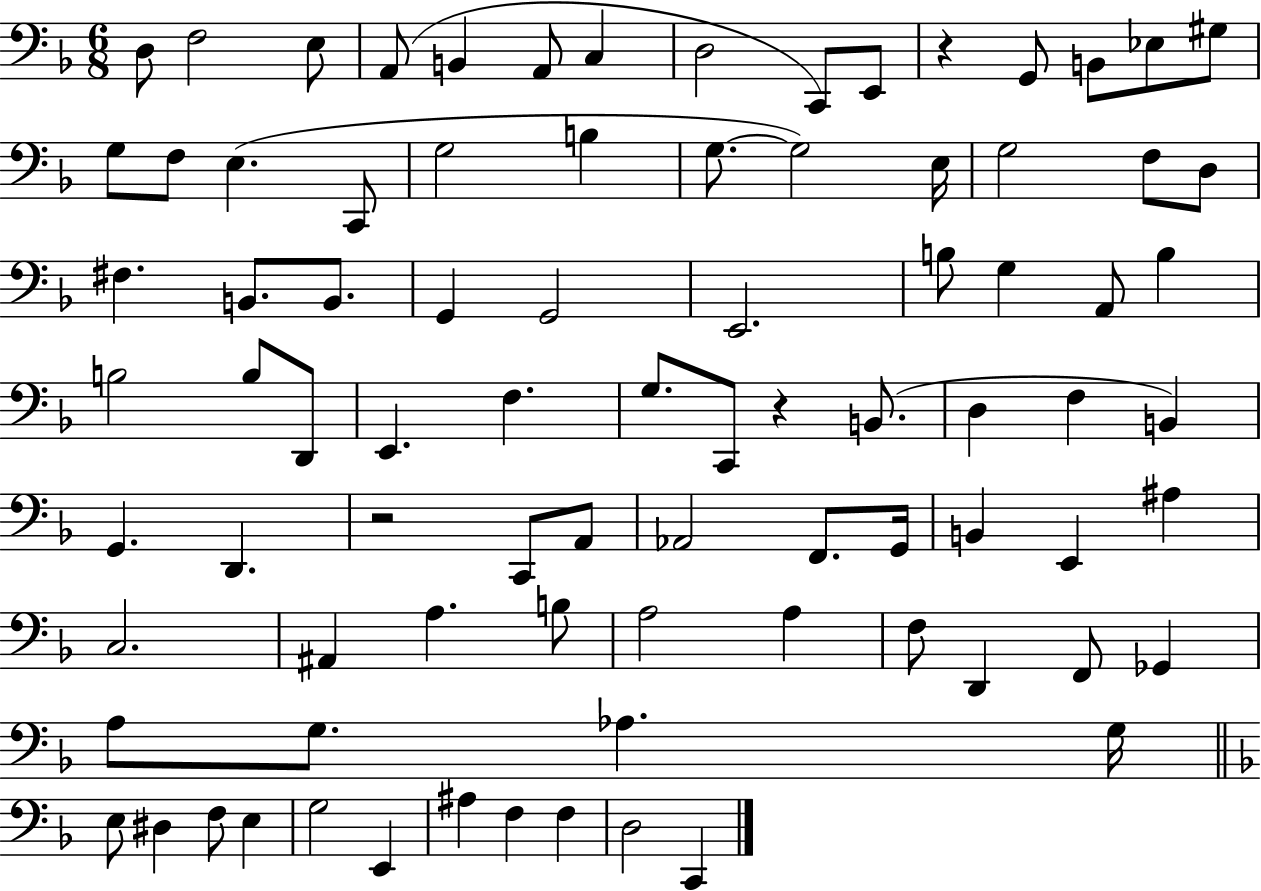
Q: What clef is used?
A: bass